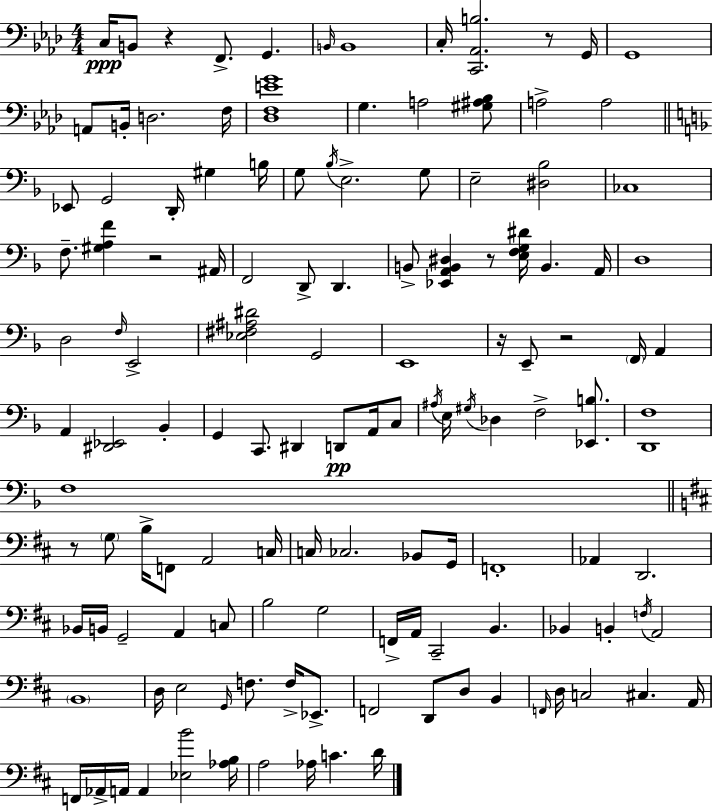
C3/s B2/e R/q F2/e. G2/q. {B2/s} B2/w C3/s [C2,Ab2,B3]/h. R/e G2/s G2/w A2/e B2/s D3/h. F3/s [Db3,F3,E4,G4]/w G3/q. A3/h [G#3,A#3,Bb3]/e A3/h A3/h Eb2/e G2/h D2/s G#3/q B3/s G3/e {Bb3/s} E3/h. G3/e E3/h [D#3,Bb3]/h Cb3/w F3/e. [G#3,A3,F4]/q R/h A#2/s F2/h D2/e D2/q. B2/e [Eb2,A2,B2,D#3]/q R/e [E3,F3,G3,D#4]/s B2/q. A2/s D3/w D3/h {F3/s} E2/h [Eb3,F#3,A#3,D#4]/h G2/h E2/w R/s E2/e R/h F2/s A2/q A2/q [D#2,Eb2]/h Bb2/q G2/q C2/e. D#2/q D2/e A2/s C3/e {A#3/s} E3/s {G#3/s} Db3/q F3/h [Eb2,B3]/e. [D2,F3]/w F3/w R/e G3/e B3/s F2/e A2/h C3/s C3/s Cb3/h. Bb2/e G2/s F2/w Ab2/q D2/h. Bb2/s B2/s G2/h A2/q C3/e B3/h G3/h F2/s A2/s C#2/h B2/q. Bb2/q B2/q {F3/s} A2/h B2/w D3/s E3/h {G2/s} F3/e. F3/s Eb2/e. F2/h D2/e D3/e B2/q {F2/s} D3/s C3/h C#3/q. A2/s F2/s Ab2/s A2/s A2/q [Eb3,B4]/h [Ab3,B3]/s A3/h Ab3/s C4/q. D4/s